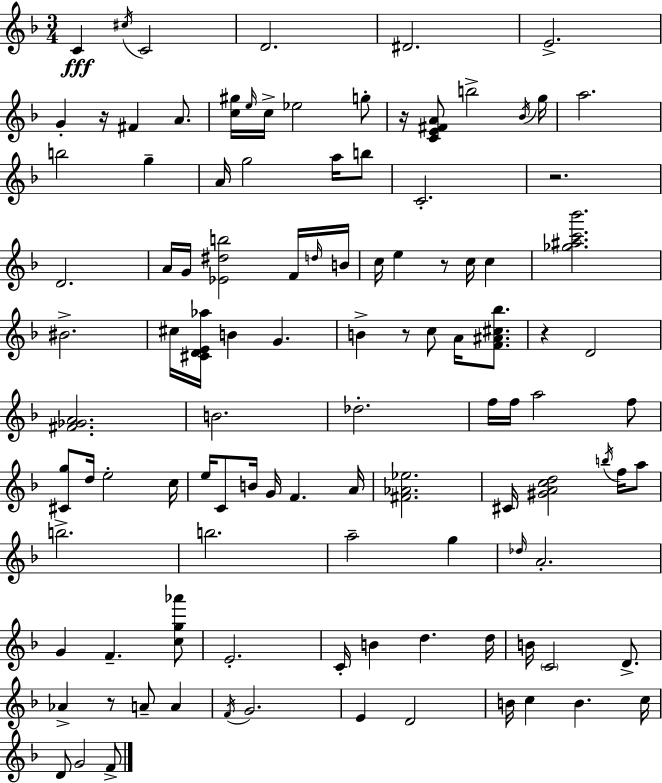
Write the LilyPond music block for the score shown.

{
  \clef treble
  \numericTimeSignature
  \time 3/4
  \key f \major
  c'4\fff \acciaccatura { cis''16 } c'2 | d'2. | dis'2. | e'2.-> | \break g'4-. r16 fis'4 a'8. | <c'' gis''>16 \grace { e''16 } c''16-> ees''2 g''8-. | r16 <c' e' fis' a'>8 b''2-> \acciaccatura { bes'16 } g''16 | a''2. | \break b''2 g''4-- | a'16 g''2 a''16 b''8 | c'2.-. | r2. | \break d'2. | a'16 g'16 <ees' dis'' b''>2 f'16 \grace { d''16 } b'16 | c''16 e''4 r8 c''16 c''4 | <ges'' ais'' c''' bes'''>2. | \break bis'2.-> | cis''16 <cis' d' e' aes''>16 b'4 g'4. | b'4-> r8 c''8 a'16 <f' ais' cis'' bes''>8. | r4 d'2 | \break <fis' ges' a'>2. | b'2. | des''2.-. | f''16 f''16 a''2 f''8 | \break <cis' g''>8 d''16 e''2-. c''16 | e''16 c'8 b'16 g'16 f'4. a'16 | <fis' aes' ees''>2. | cis'16 <gis' a' c'' d''>2 \acciaccatura { b''16 } f''16 a''8 | \break b''2.-> | b''2. | a''2-- g''4 | \grace { des''16 } a'2.-. | \break g'4 f'4.-- <c'' g'' aes'''>8 | e'2.-. | c'16-. b'4 d''4. d''16 | b'16 \parenthesize c'2 d'8.-> | \break aes'4-> r8 a'8-- a'4 | \acciaccatura { f'16 } g'2. | e'4 d'2 | b'16 c''4 b'4. c''16 | \break d'8 g'2 f'8-> | \bar "|."
}